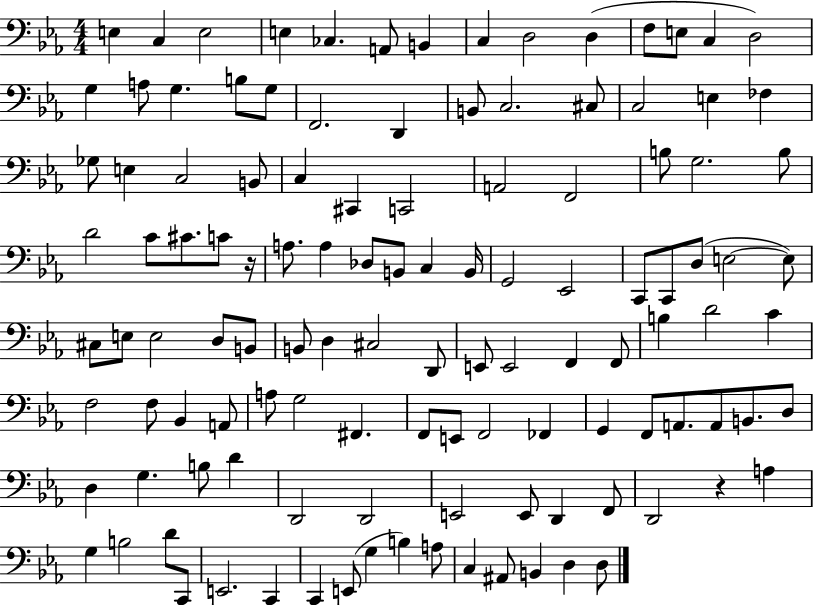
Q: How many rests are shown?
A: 2